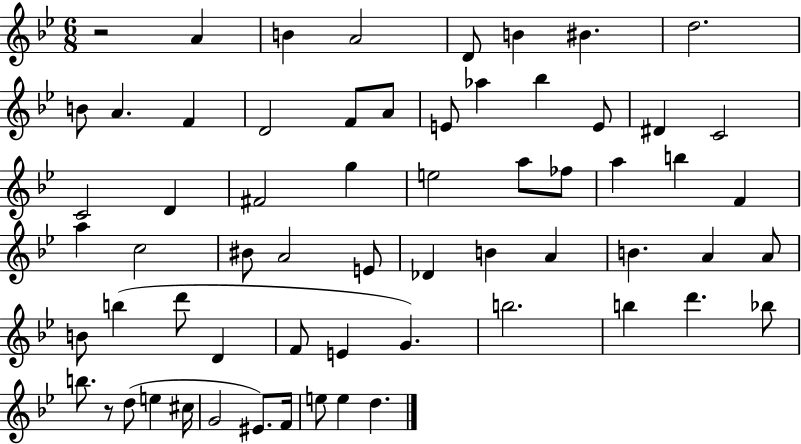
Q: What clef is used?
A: treble